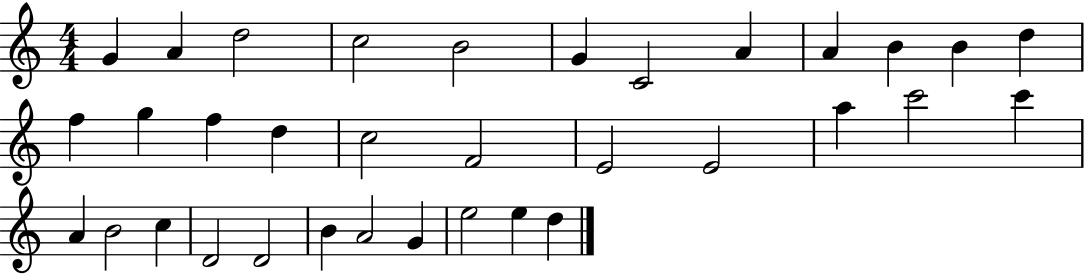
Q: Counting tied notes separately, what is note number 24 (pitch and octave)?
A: A4